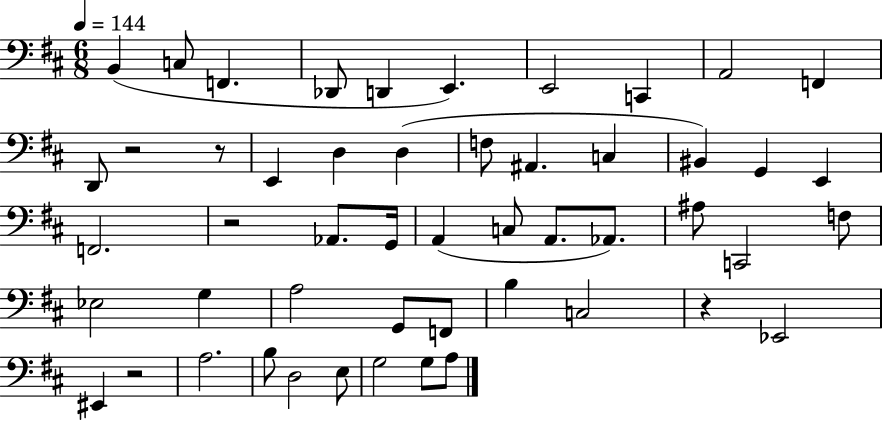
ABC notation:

X:1
T:
M:6/8
L:1/8
Q:1/4=144
K:D clef=bass
(B,,2 =C, =F,,3 | _D,, =D,,2 E,,3) | E,,4 =C,,2 | A,,4 =F,,2 |
D,, z4 z | E,,2 D,2 (D,2 | =F, ^A,,3 =C,2 | ^B,,2) G,,2 E,,2 |
=F,,6 | z4 _A,,3/2 G,,/2 | (A,,2 =C, A,,3/2 _A,,3/2) | ^A, =C,,4 =F, |
_E,4 G,2 | A,4 G,, =F,, | B,2 =C,4 | z2 _E,,4 |
^E,,2 z4 | A,6 | B, D,4 E, | G,4 G, A, |]